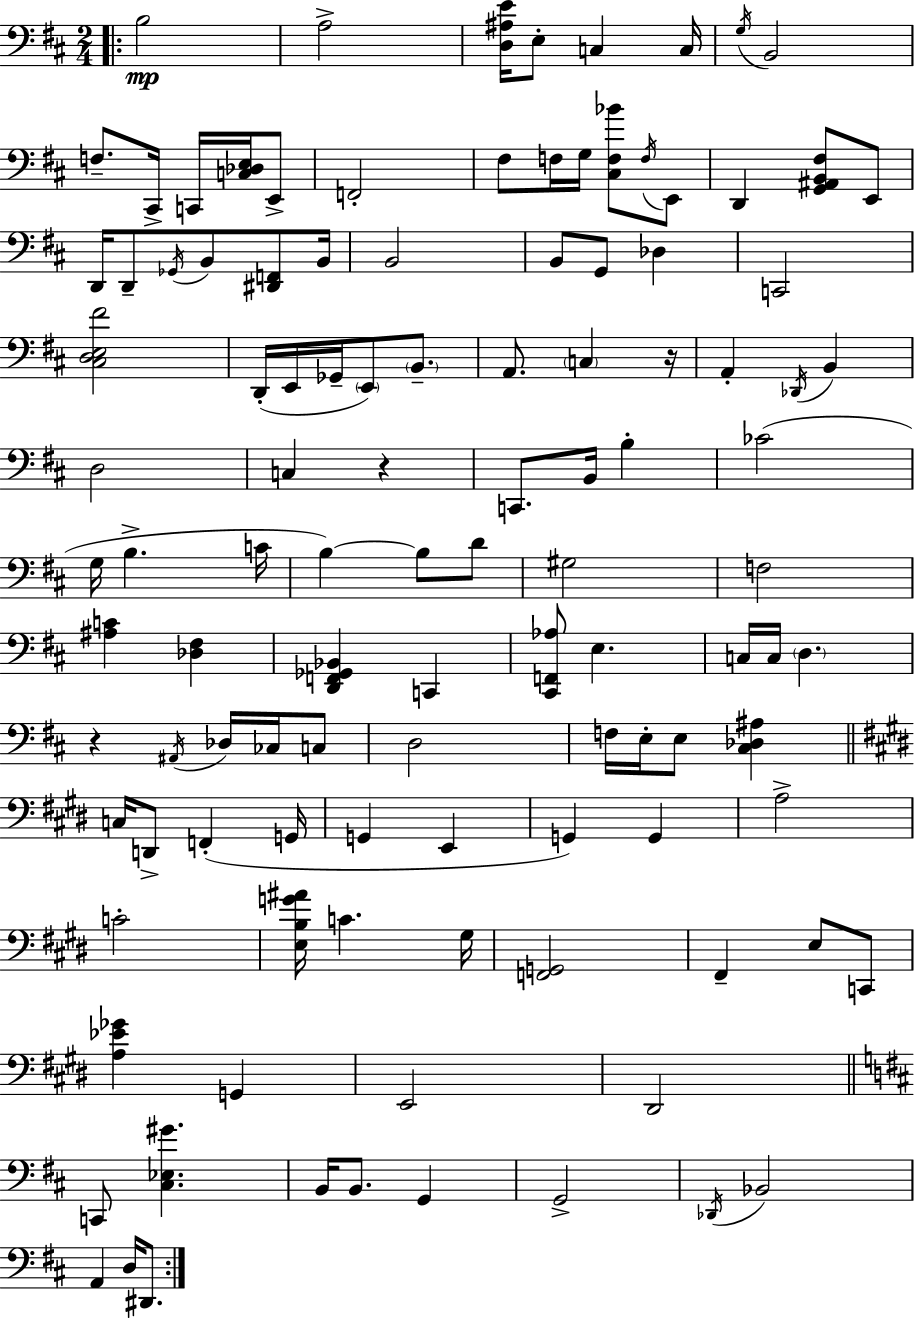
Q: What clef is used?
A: bass